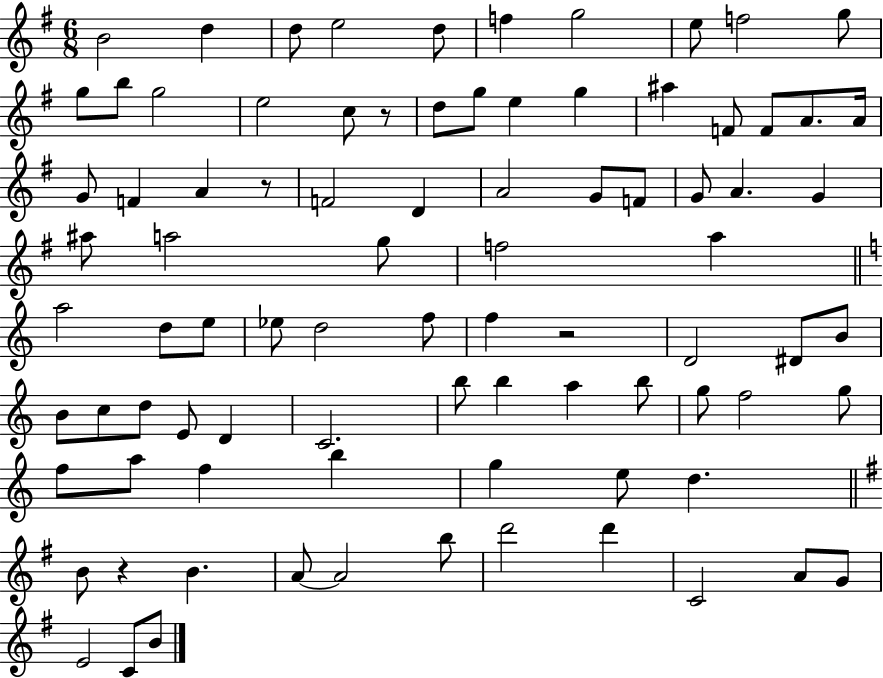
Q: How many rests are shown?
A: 4